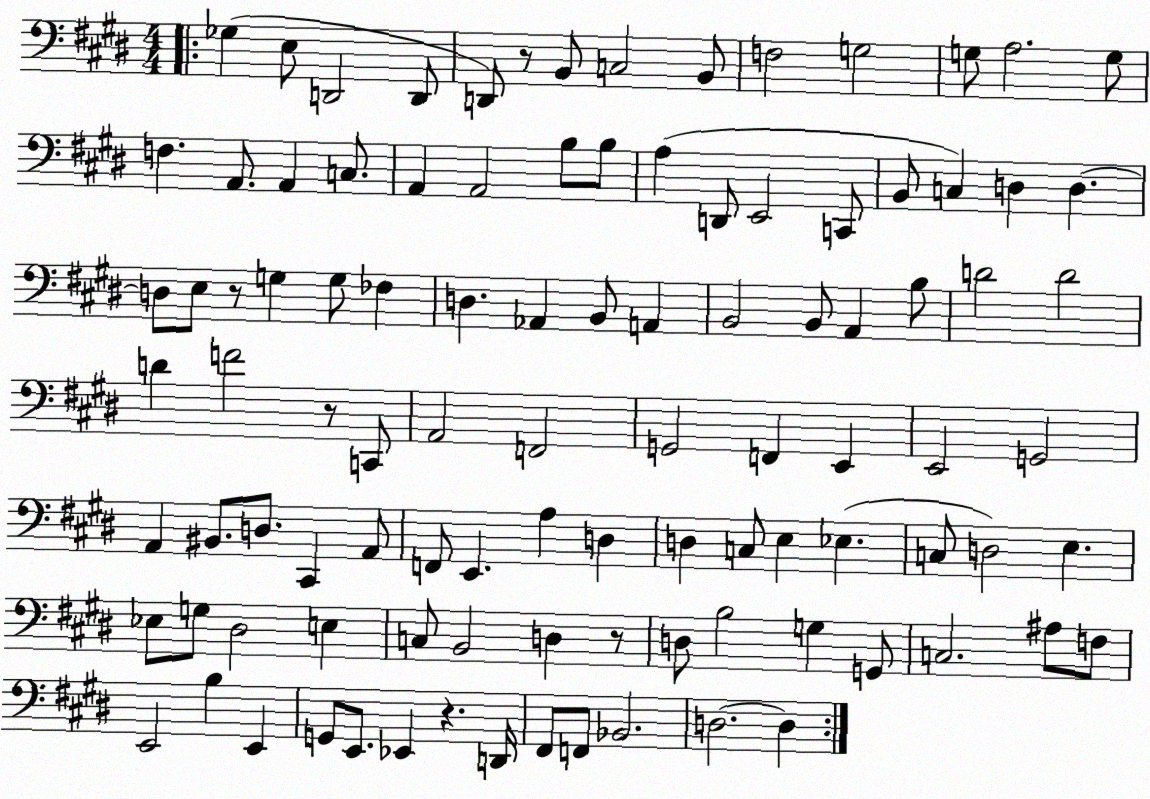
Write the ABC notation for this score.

X:1
T:
M:4/4
L:1/8
K:E clef=bass
|: (_G,2 E, =D,,4 =D,, | =D,,) z B,, =C,4 B,, | =F,4 =G,4 | =G, A,6 =G, |
=F,3 A,,3/2 A,,2 =C,3/2 | A,,2 A,,4 B, B, | (A,2 =D,, E,,4 =C,, | B,, =C,2) =D,2 =D,3- |
=D, E, z =G,2 =G, _F,2 | =D,3 _A,,2 B,, =A,,2 | B,,4 B,, A,,2 B, | =D4 =D4 |
=D2 =F4 z =C,, | A,,4 =F,,4 | =G,,4 =F,,2 E,,2 | E,,4 =G,,4 |
A,,2 ^B,,3/2 =D,3/2 C,,2 A,, | =F,, E,,3 A,2 =D,2 | =D,2 =C, E,2 (_E,3 | =C, =D,4) E,3 |
_E, =G, D,4 =E,2 | =C, B,,4 =D,2 z | =D, B,4 =G,2 =G,, | =C,6 ^A, =F, |
E,,4 B,2 E,,2 | =G,, E,,3/2 _E,,2 z3 =D,,/2 | F,, =F,, _B,,6 | =D,6- =D,2 :|